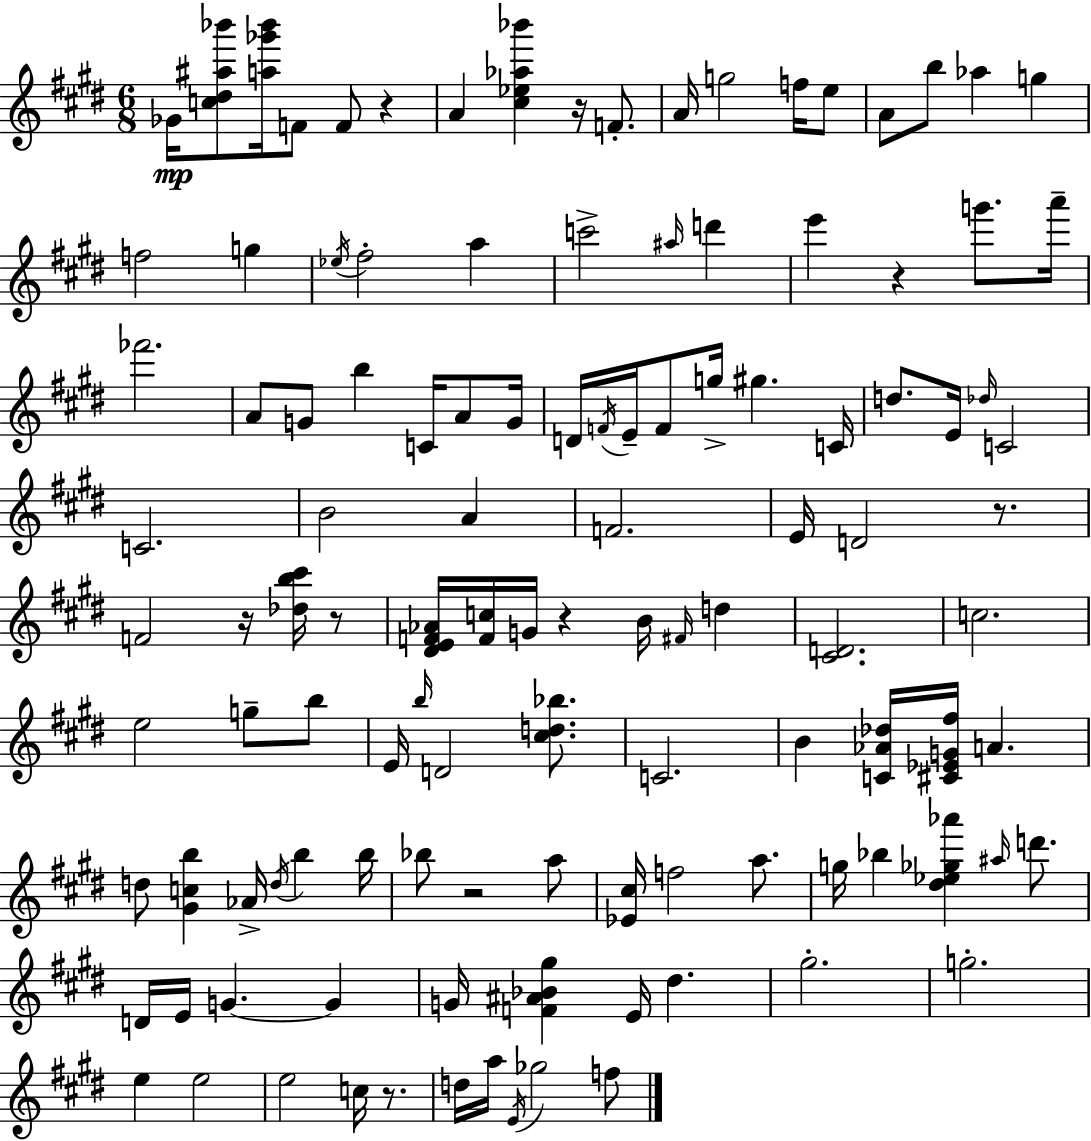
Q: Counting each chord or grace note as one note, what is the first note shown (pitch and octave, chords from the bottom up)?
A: Gb4